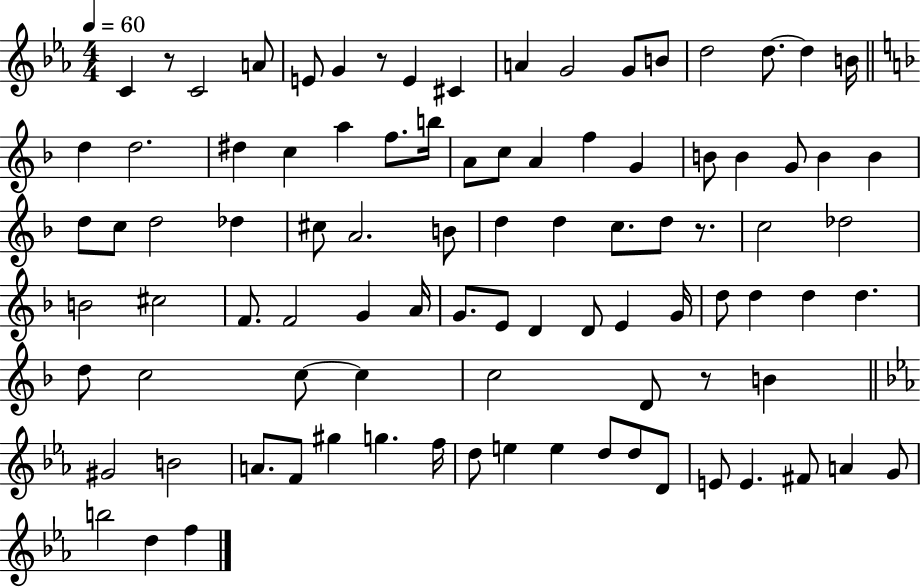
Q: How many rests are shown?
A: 4